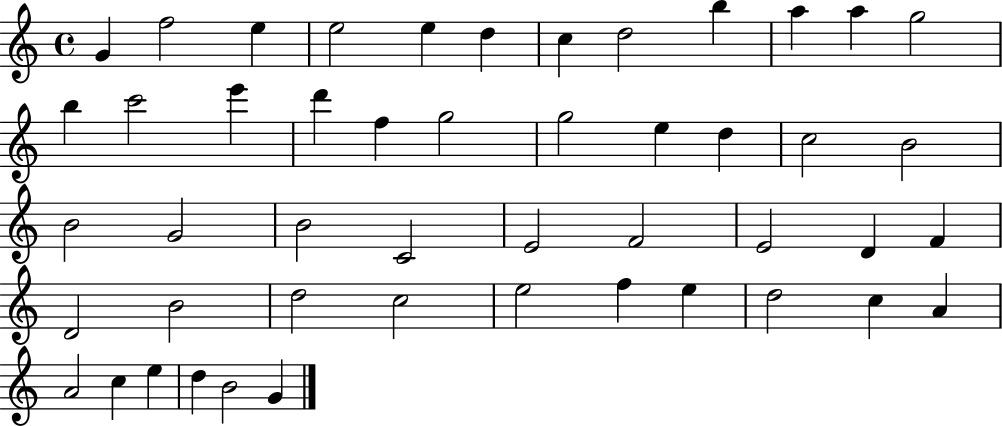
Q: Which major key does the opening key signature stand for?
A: C major